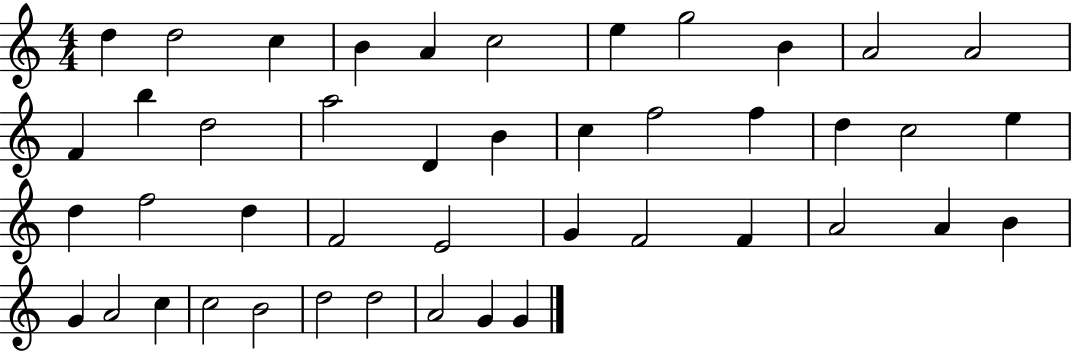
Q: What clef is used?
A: treble